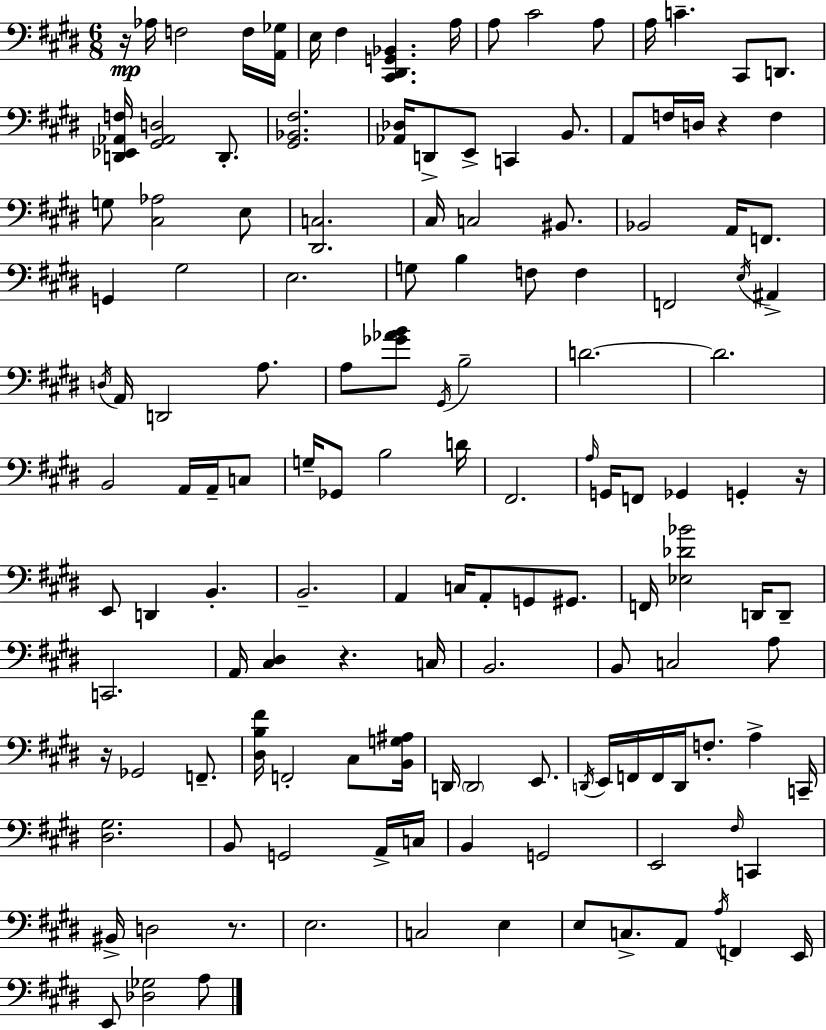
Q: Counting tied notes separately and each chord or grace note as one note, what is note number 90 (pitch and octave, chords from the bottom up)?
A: B2